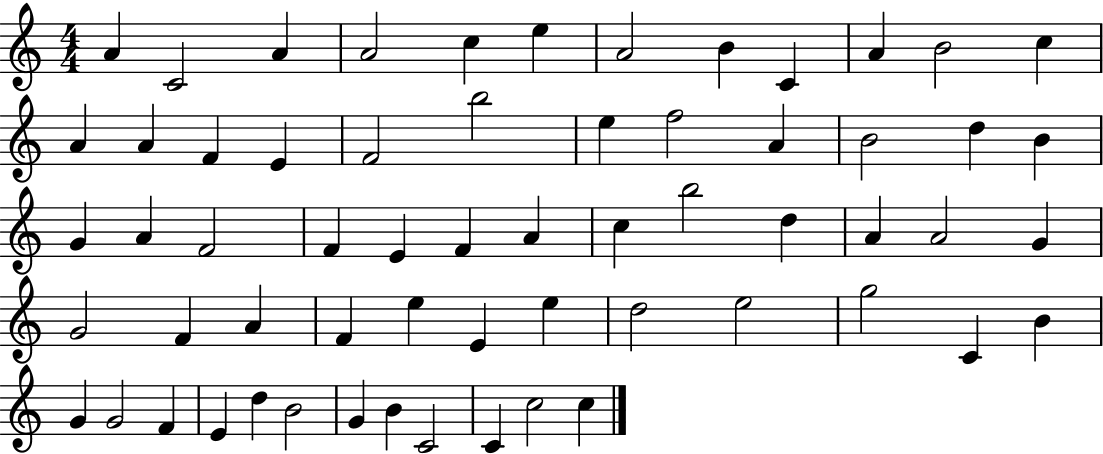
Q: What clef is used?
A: treble